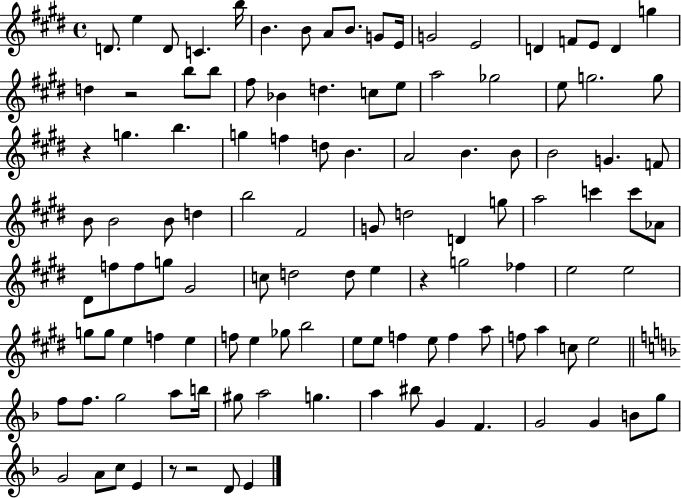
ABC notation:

X:1
T:
M:C
L:1/8
K:E
=D3/2 e2 =D =C3 b/2 | B3 B A B3/2 =G E/2 | =G4 E4 | =D2 =F E =D2 =g2 |
=d2 z4 b b | f _B2 =d3 =c e | a4 _g4 | e =g6 =g |
z2 =g3 b3 | =g2 =f2 =d B3 | A4 B3 B | B4 =G3 =F |
B B4 B =d2 | b4 F4 | =G =d4 =D2 =g | a4 =c'2 =c' _A |
D =f =f =g ^G4 | =c =d4 =d e2 | z2 =g4 _f2 | e4 e4 |
=g =g e2 =f2 e2 | =f e2 _g b4 | e e =f2 e =f2 a | =f a2 =c e4 ||
K:F
f f3/2 g4 a =b/2 | ^g a4 =g3 | a2 ^b G2 F3 | G4 G2 =B g |
G4 A c E2 | z z4 D E2 |]